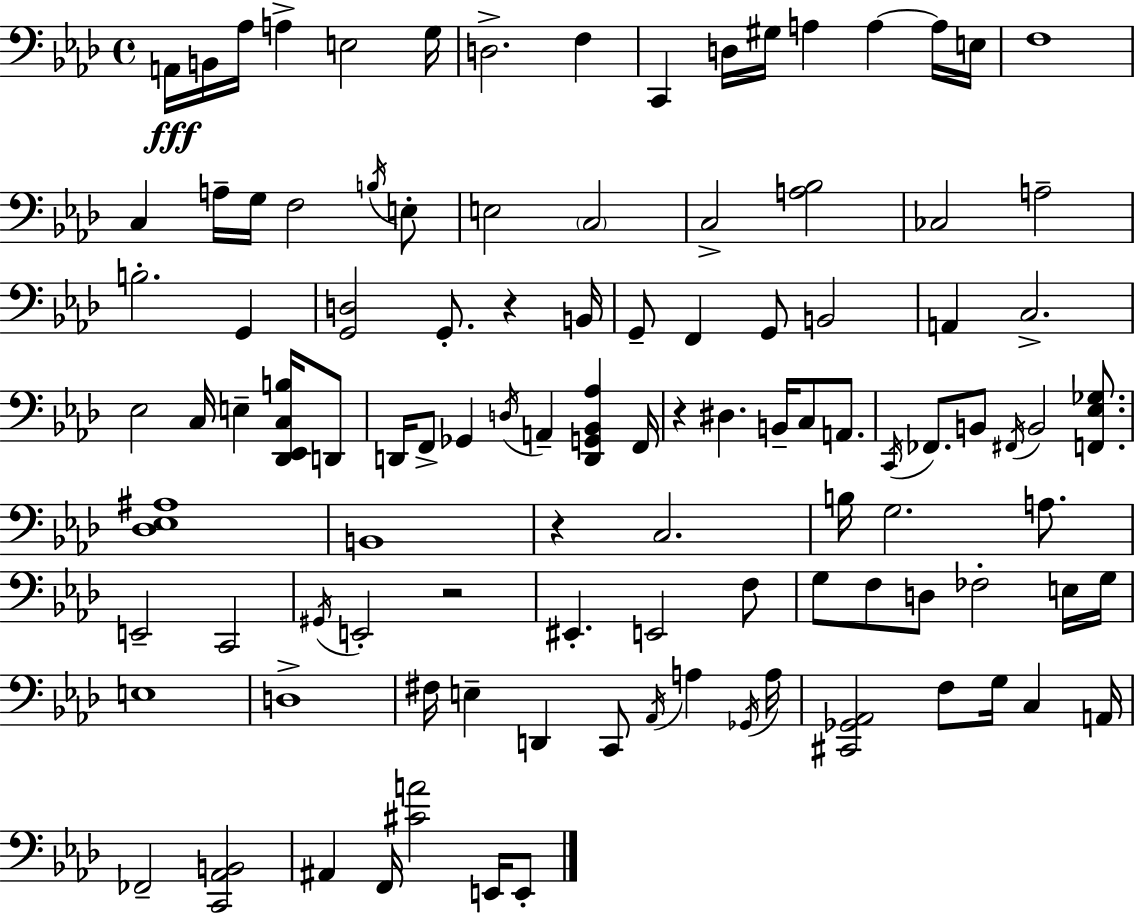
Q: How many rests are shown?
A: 4